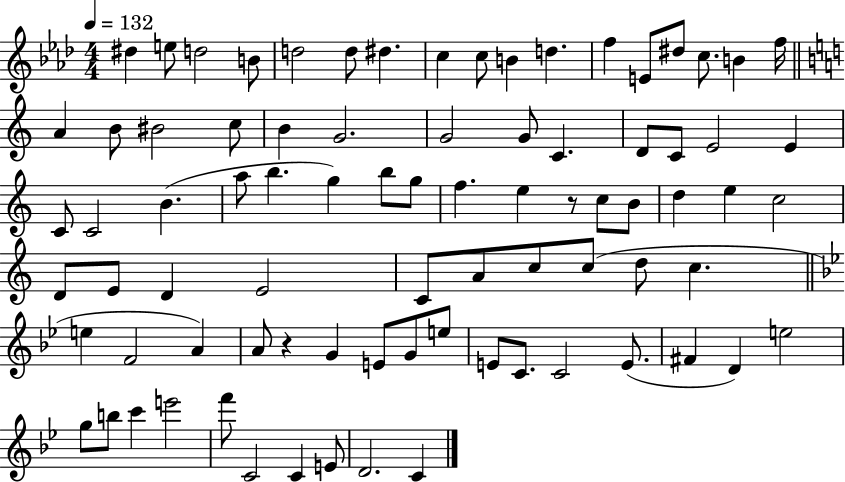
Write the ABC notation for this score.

X:1
T:
M:4/4
L:1/8
Q:1/4=132
K:Ab
^d2 =e =d4 =B | =d4 =d ^d3 | c2 c =B2 =d3 | f2 =E ^d c3/2 =B2 f/2 ||
K:C
A2 B ^B4 c | B2 G6 | G4 G C3 | D C E4 E2 |
C C4 (B3 | a b3 g2) b g | f3 e2 z c B | d2 e2 c4 |
D E D2 E4 | C A c (c d c3 ||
K:Gm
=e2 F4 A2) | A z2 G2 =E G =e | =E C3/2 C4 (=E3/2 | ^F2 D2) =e4 |
g =b c'2 =e'4 | f' C4 C2 =E | D6 C2 |]